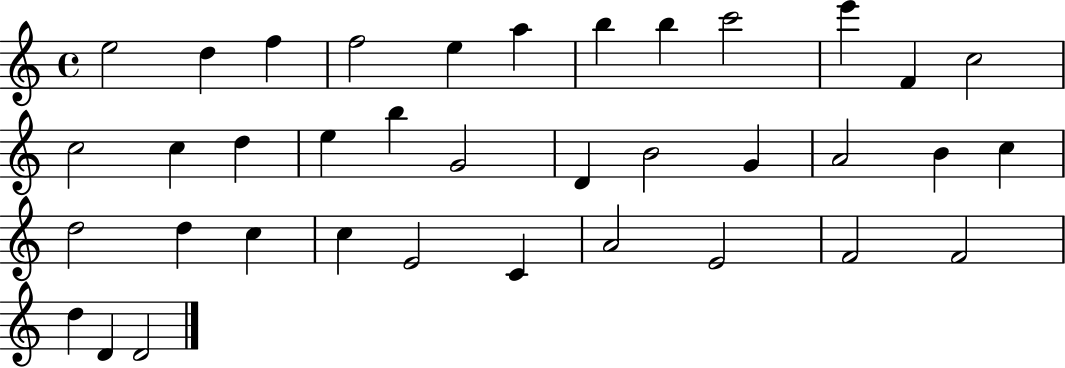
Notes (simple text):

E5/h D5/q F5/q F5/h E5/q A5/q B5/q B5/q C6/h E6/q F4/q C5/h C5/h C5/q D5/q E5/q B5/q G4/h D4/q B4/h G4/q A4/h B4/q C5/q D5/h D5/q C5/q C5/q E4/h C4/q A4/h E4/h F4/h F4/h D5/q D4/q D4/h